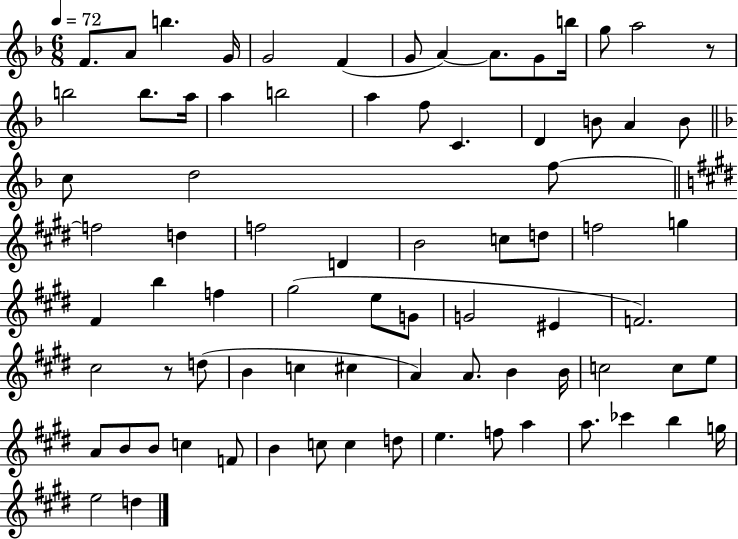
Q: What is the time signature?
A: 6/8